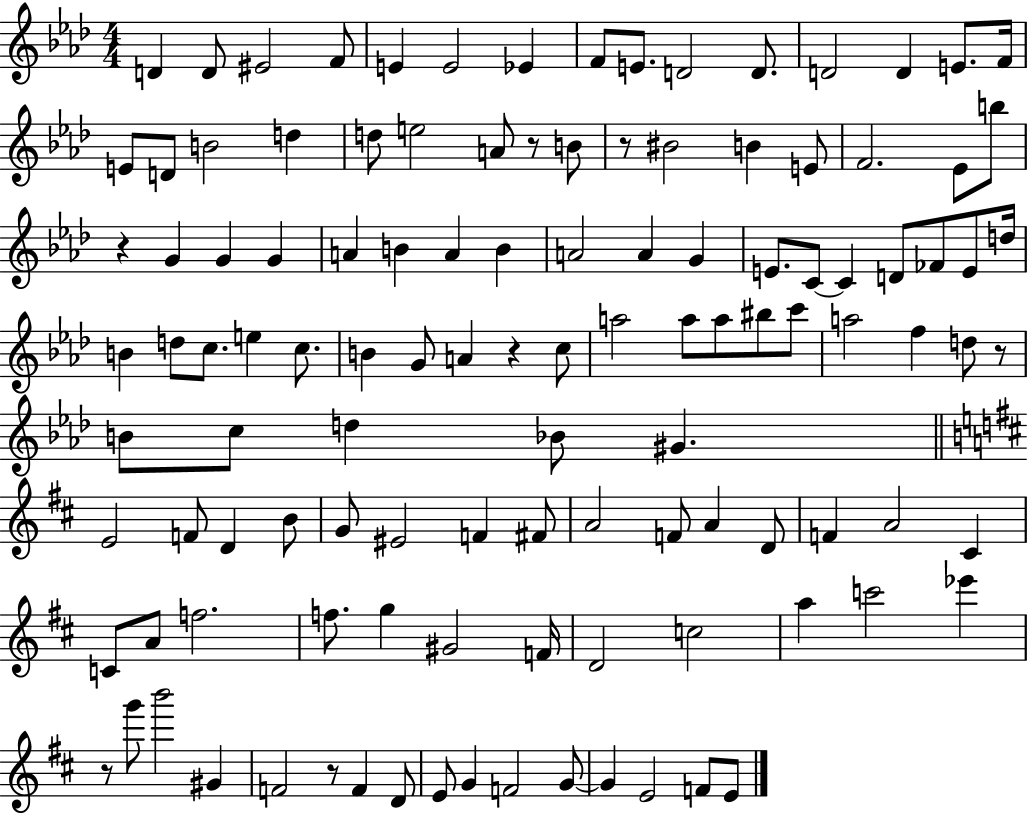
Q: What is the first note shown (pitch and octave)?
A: D4